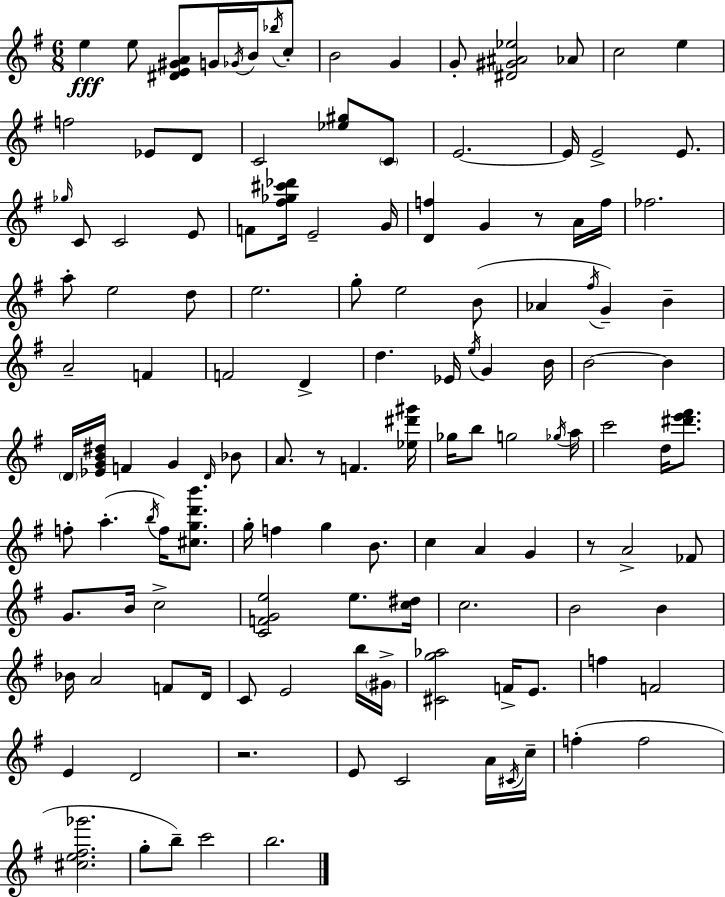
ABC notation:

X:1
T:
M:6/8
L:1/8
K:Em
!fff!e2 e [^DE^GA] =G/2 {/_G/2} B/2 {/_b/2} .c | B4 G2 | .G [^D^G^A_e]4 _A | c4 e2 |
=f4 _E D | C4 [_e^g] C | E6- | E/2 !accent!E4 E3/2 |
{_g/2} C C4 E | =F [^f_g^c'_d']/2 !tenuto!E4 =G/2 | [D=f]2 G2 z A/2 =f/2 | _f6 |
.a e4 d | e6 | .g e4 (B | _A2 {/f/2} !tenuto!G2) !tenuto!B2 |
!tenuto!A4 =F2 | =F4 !accent!D2 | d3 _E/2 {/=e/2} G2 B/2 | B4- B2 |
D/2 [_EGB^d]/2 =F2 G2 {=D/2} _B | A3/2 z =F3 [_e^d'^g']/2 | _g/2 b =g4 {/_g/2} a/2 | c'4 d/2 [^d'e'f']3/2 |
.=f (.a3 {/b/2} =f/2) [^cgd'b']3/2 | .g/2 =f2 g2 B3/2 | c2 A2 G2 | z !accent!A4 _F |
G3/2 B/2 !accent!c4 | [C=FGe]4 e3/2 [c^d]/2 | c6 | B4 B2 |
_B/2 A4 =F D/2 | C E4 b/2 !accent!^G/2 | [^Cg_a]4 !accent!=F/2 E3/2 | =f2 =F4 |
E2 D4 | z6 | E C4 A/2 {/^C/2} !tenuto!=c/2 | (.=f2 =f4 |
[^cef_g']6 | .g !tenuto!b) c'4 | b6 |]